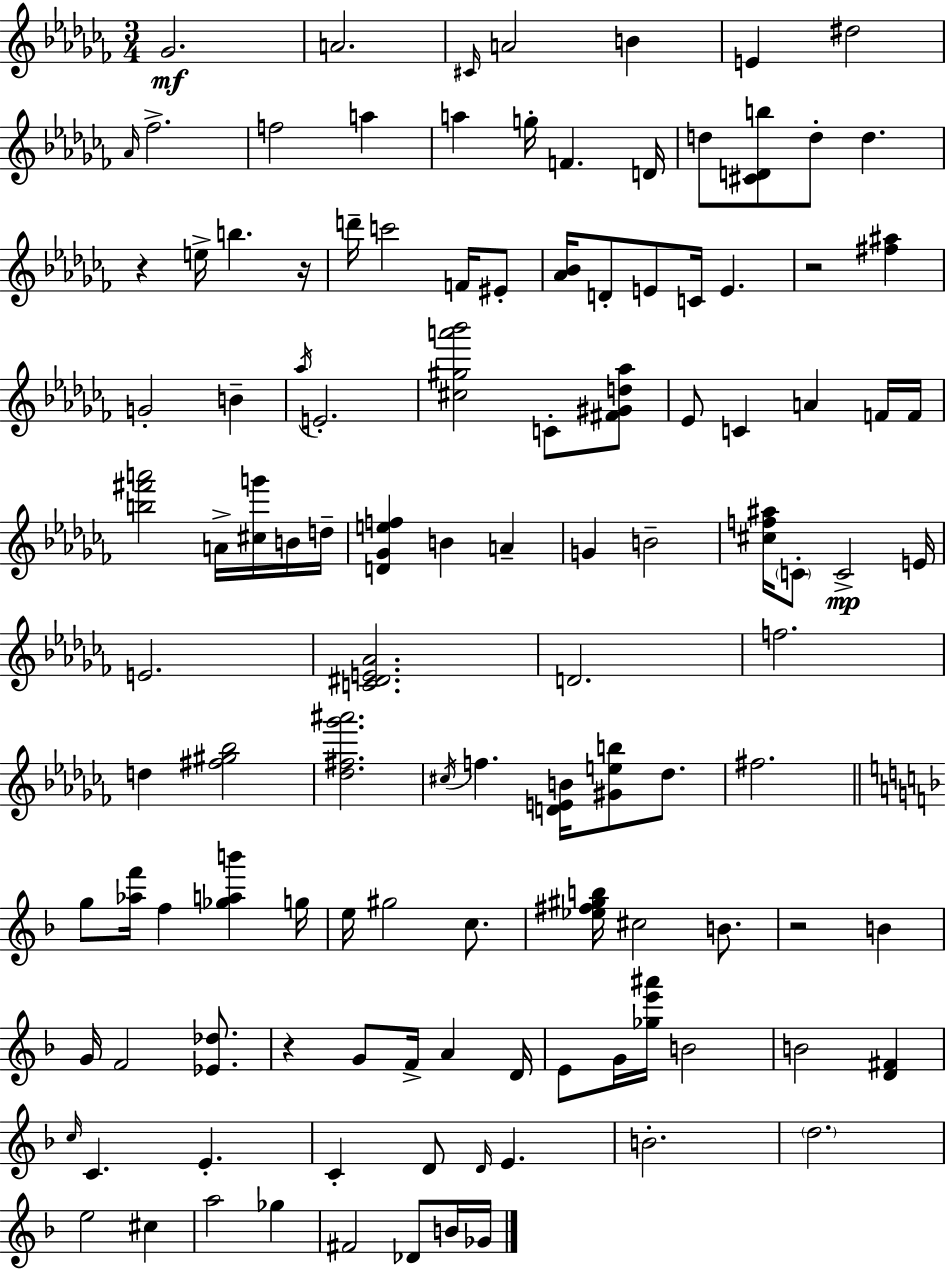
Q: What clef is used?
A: treble